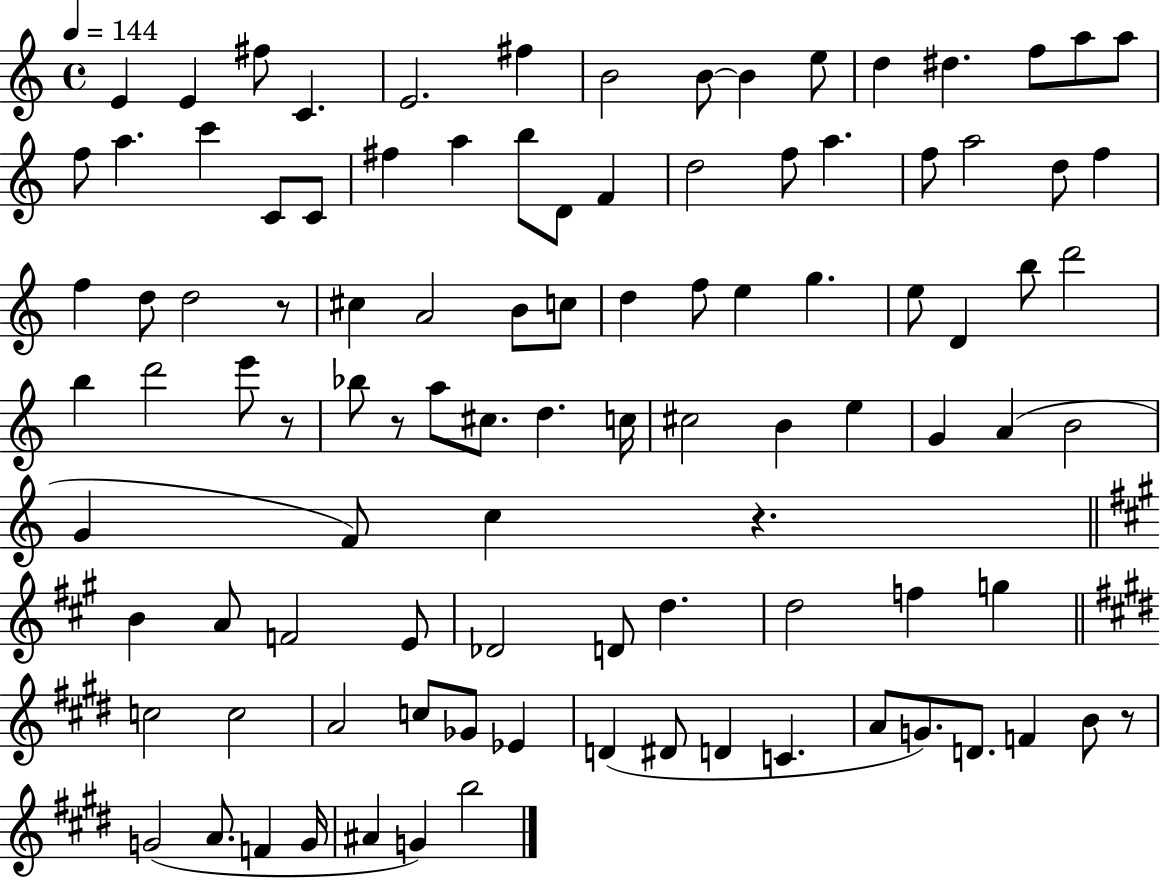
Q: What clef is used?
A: treble